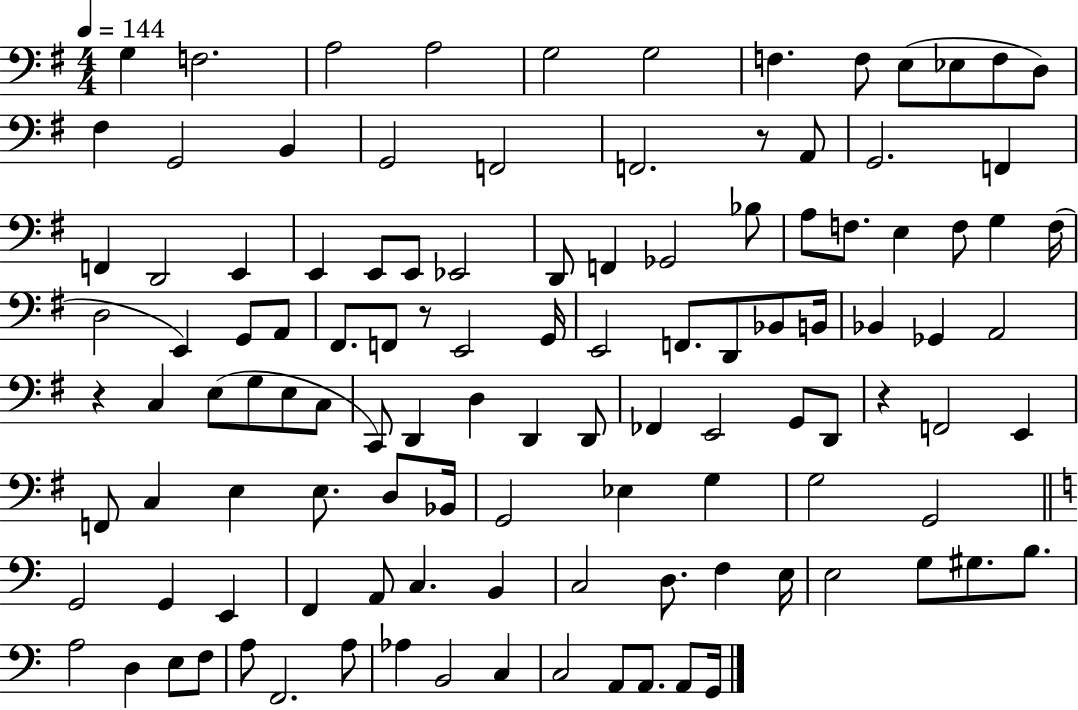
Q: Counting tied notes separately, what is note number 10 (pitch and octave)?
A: Eb3